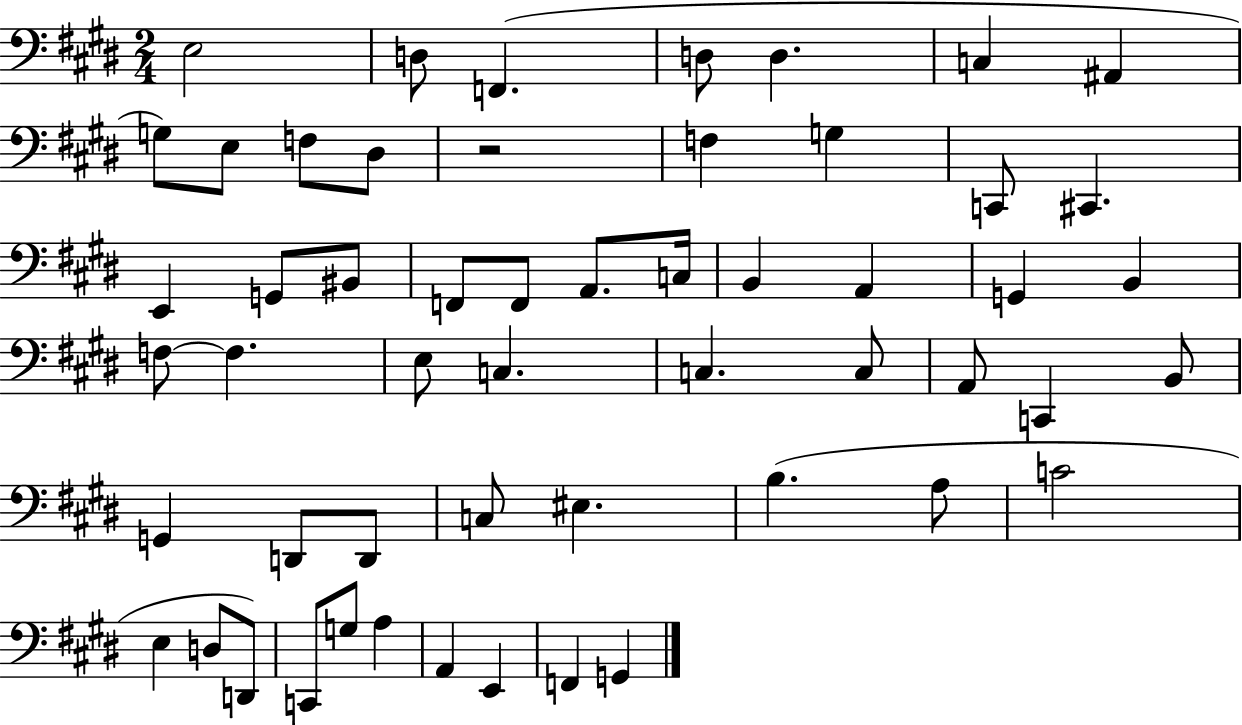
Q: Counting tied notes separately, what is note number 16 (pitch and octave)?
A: E2